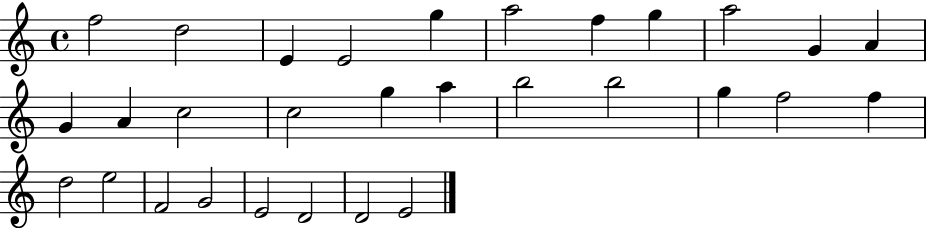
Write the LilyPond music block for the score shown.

{
  \clef treble
  \time 4/4
  \defaultTimeSignature
  \key c \major
  f''2 d''2 | e'4 e'2 g''4 | a''2 f''4 g''4 | a''2 g'4 a'4 | \break g'4 a'4 c''2 | c''2 g''4 a''4 | b''2 b''2 | g''4 f''2 f''4 | \break d''2 e''2 | f'2 g'2 | e'2 d'2 | d'2 e'2 | \break \bar "|."
}